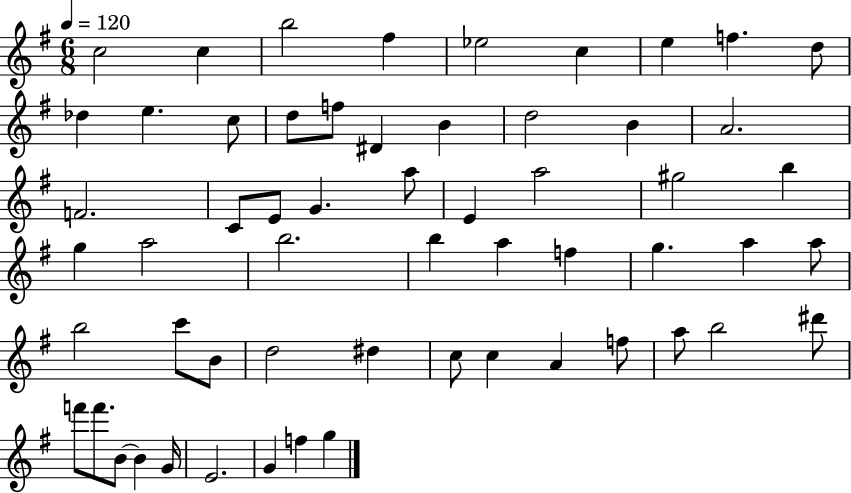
C5/h C5/q B5/h F#5/q Eb5/h C5/q E5/q F5/q. D5/e Db5/q E5/q. C5/e D5/e F5/e D#4/q B4/q D5/h B4/q A4/h. F4/h. C4/e E4/e G4/q. A5/e E4/q A5/h G#5/h B5/q G5/q A5/h B5/h. B5/q A5/q F5/q G5/q. A5/q A5/e B5/h C6/e B4/e D5/h D#5/q C5/e C5/q A4/q F5/e A5/e B5/h D#6/e F6/e F6/e. B4/e B4/q G4/s E4/h. G4/q F5/q G5/q